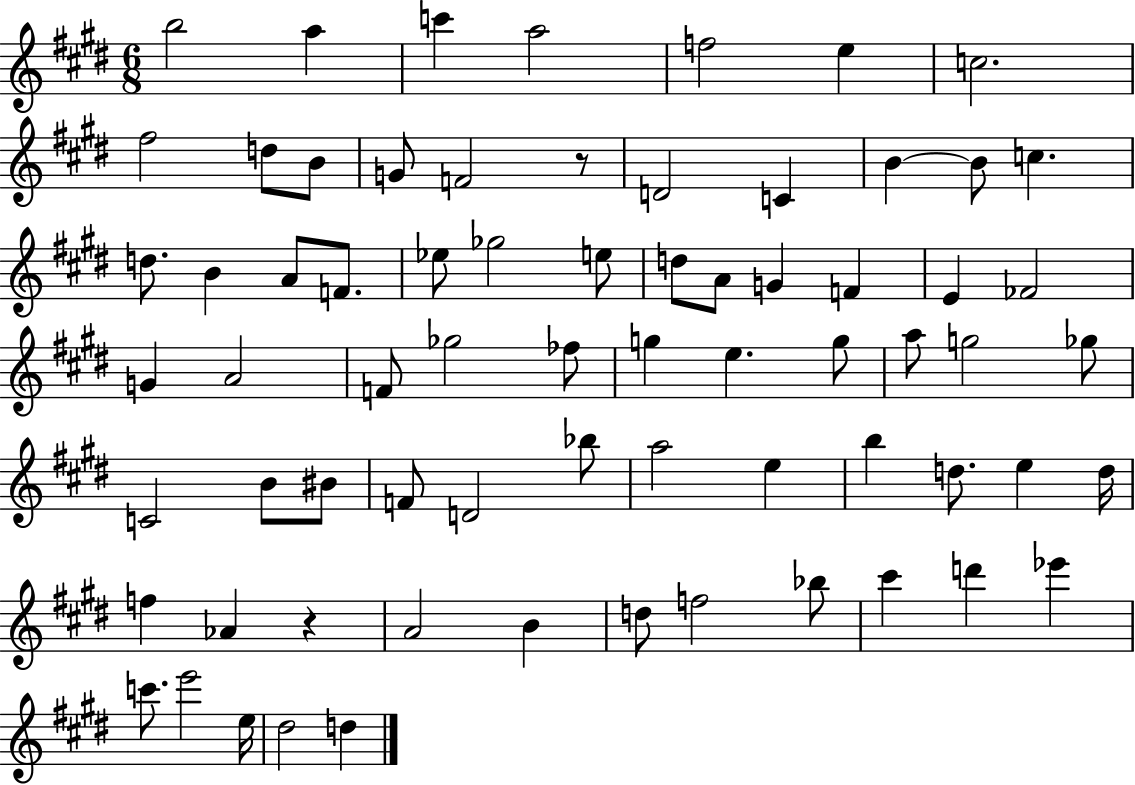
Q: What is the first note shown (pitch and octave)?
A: B5